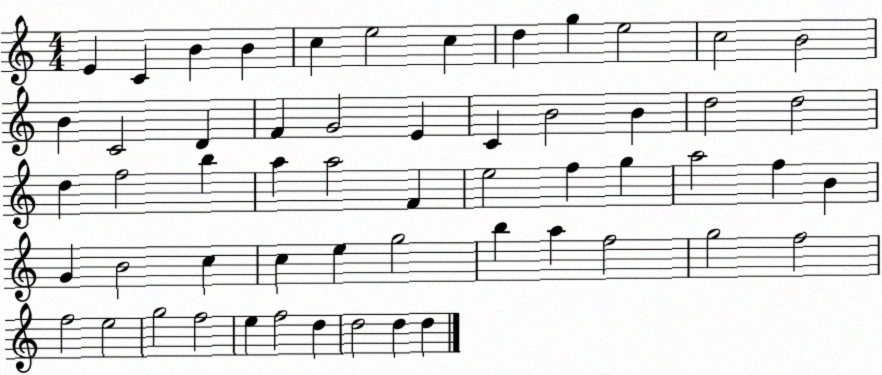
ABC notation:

X:1
T:
M:4/4
L:1/8
K:C
E2 C2 B2 B2 | c2 e4 c2 | d2 g2 e4 | c4 B4 |
B2 C4 D2 | F2 G4 E2 | C2 B4 B2 | d4 d4 |
d2 f4 b2 | a2 a4 F2 | e4 f2 g2 | a4 f2 B2 |
G2 B4 c2 | c2 e2 g4 | b2 a2 f4 | g4 f4 |
f4 e4 | g4 f4 | e2 f4 d2 | d4 d2 d2 |]